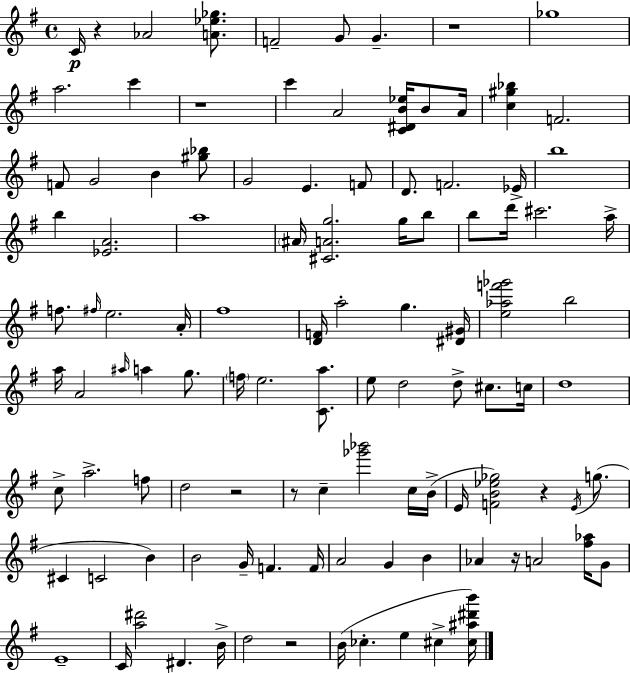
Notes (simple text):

C4/s R/q Ab4/h [A4,Eb5,Gb5]/e. F4/h G4/e G4/q. R/w Gb5/w A5/h. C6/q R/w C6/q A4/h [C4,D#4,B4,Eb5]/s B4/e A4/s [C5,G#5,Bb5]/q F4/h. F4/e G4/h B4/q [G#5,Bb5]/e G4/h E4/q. F4/e D4/e. F4/h. Eb4/s B5/w B5/q [Eb4,A4]/h. A5/w A#4/s [C#4,A4,G5]/h. G5/s B5/e B5/e D6/s C#6/h. A5/s F5/e. {F#5/s} E5/h. A4/s F#5/w [D4,F4]/s A5/h G5/q. [D#4,G#4]/s [E5,Ab5,F6,Gb6]/h B5/h A5/s A4/h {A#5/s} A5/q G5/e. F5/s E5/h. [C4,A5]/e. E5/e D5/h D5/e C#5/e. C5/s D5/w C5/e A5/h. F5/e D5/h R/h R/e C5/q [Gb6,Bb6]/h C5/s B4/s E4/s [F4,B4,Eb5,Gb5]/h R/q {E4/s} G5/e. C#4/q C4/h B4/q B4/h G4/s F4/q. F4/s A4/h G4/q B4/q Ab4/q R/s A4/h [F#5,Ab5]/s G4/e E4/w C4/s [A5,D#6]/h D#4/q. B4/s D5/h R/h B4/s Cb5/q. E5/q C#5/q [C#5,A#5,D#6,B6]/s